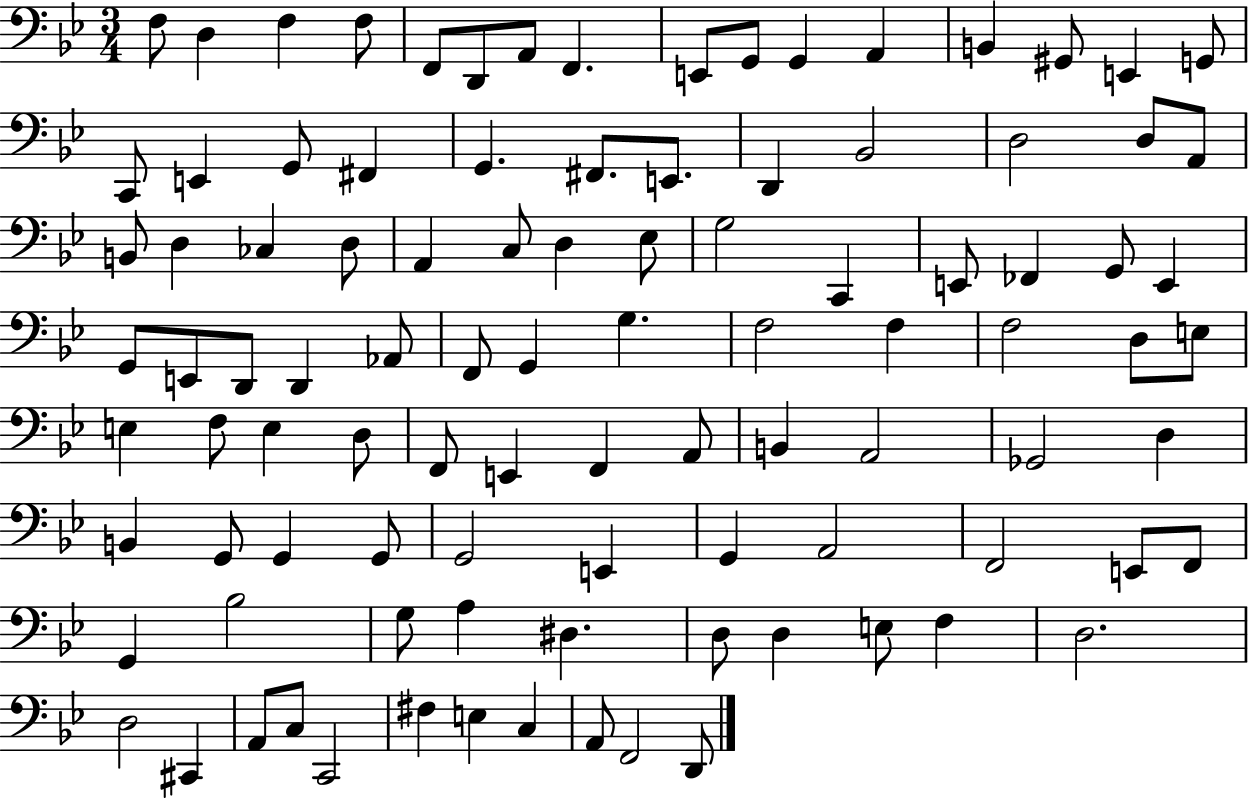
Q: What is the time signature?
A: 3/4